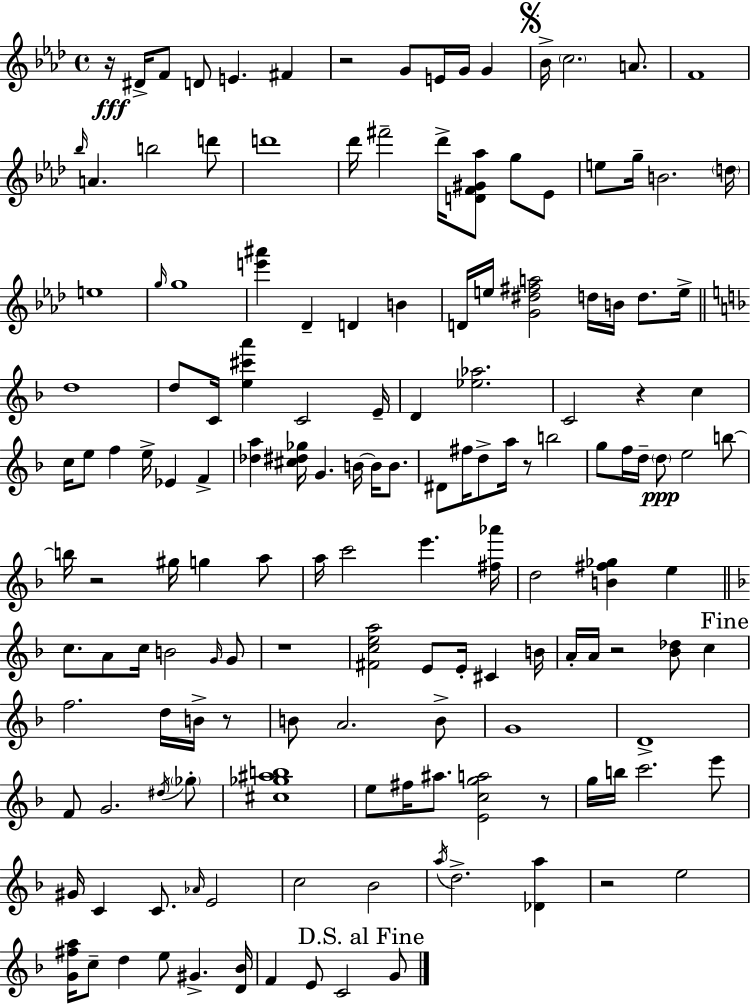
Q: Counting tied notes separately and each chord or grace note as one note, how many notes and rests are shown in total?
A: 153